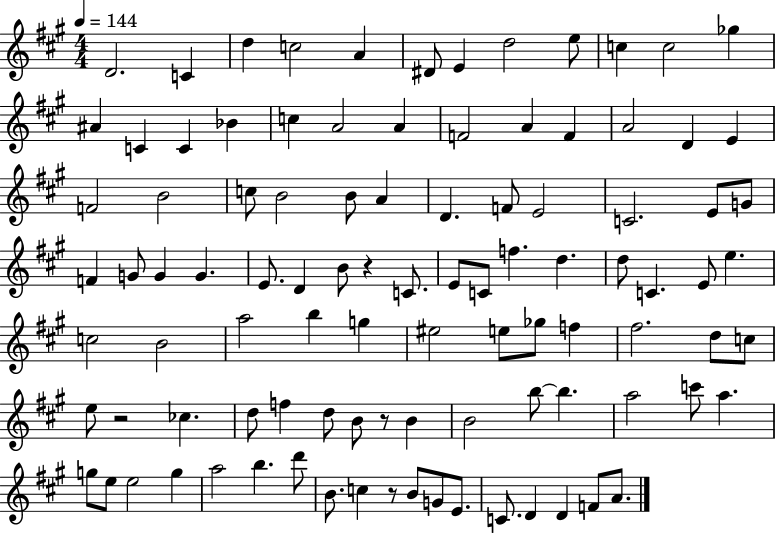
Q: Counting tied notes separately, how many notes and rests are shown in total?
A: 99